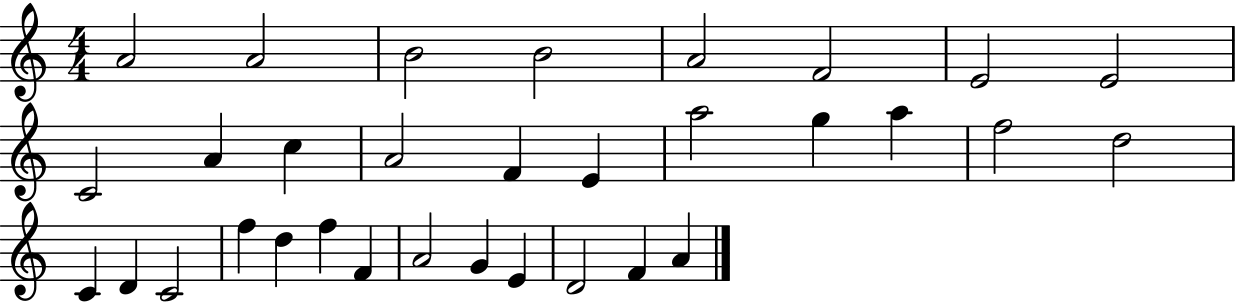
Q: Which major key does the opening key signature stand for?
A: C major